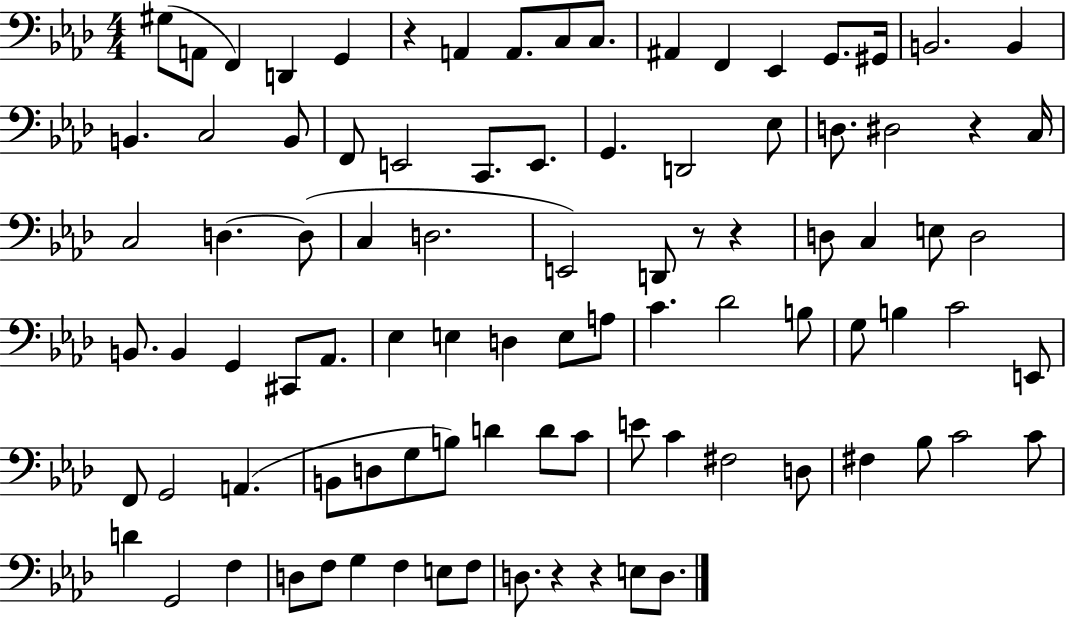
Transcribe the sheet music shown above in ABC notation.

X:1
T:
M:4/4
L:1/8
K:Ab clef=bass
(^G, =A,, F,,2) =D,,2 =G,,2 | z2 =A,,2 =A,,3/2 C, C,3/2 | ^A,,2 F,,2 E,,2 G,,3/2 ^G,,/2 | =B,,6 =B,,2 |
=B,,3 C,4 =B,, | F,, =E,,4 C,,3/2 =E,,3/2 | G,,3 =D,,4 E, | =D,3/2 ^D,4 z2 C,/2 |
C,4 =D,3- (=D, | C,2 =D,6 | =E,,4) =D,, z z2 | =D, C,2 =E, =D,4 |
=B,,3/2 =B,,2 G,,2 ^C,, A,,3/2 | E,2 =E,2 =D,2 =E, =A, | C3 D4 =B, | G, =B,2 C4 =E,, |
F,, G,,4 (=A,,3 | =B,, =D, G, =B,) =D2 =D C | =E C2 ^F,4 =D, | ^F,2 B, C4 C |
=D2 G,,4 F,2 | =D, F, G,2 F,2 =E, F, | =D,3/2 z2 z2 =E, =D,3/2 |]